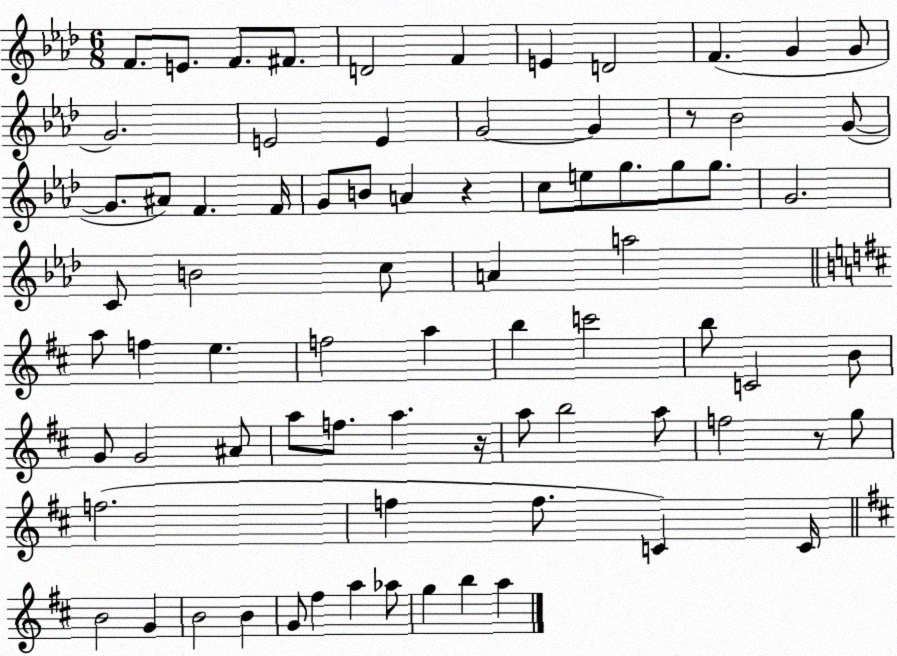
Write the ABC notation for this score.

X:1
T:
M:6/8
L:1/8
K:Ab
F3/2 =E3/2 F3/2 ^F3/2 | =D4 F2 | =E2 =D4 | (F3 G2 G |
G6) | =E4 =E2 | G4- G2 | z B4 (G- |
G3/2 ^A) F3 F/2 | G =B =A2 z2 | c =e g3/2 g g3/2 | G6 |
C =B4 c | =A2 =a4 ||
K:Bm
a =f2 e3 | =f4 a2 | b2 =c'4 | b =C4 B |
G G4 ^A | a =f3/2 a3 z/2 | a b4 a | =f4 z g |
(=f6 | =f2 =f3/2 =C2) =C/2 ||
K:D
B4 G2 | B4 B2 | G f2 a2 _a | g2 b2 a2 |]